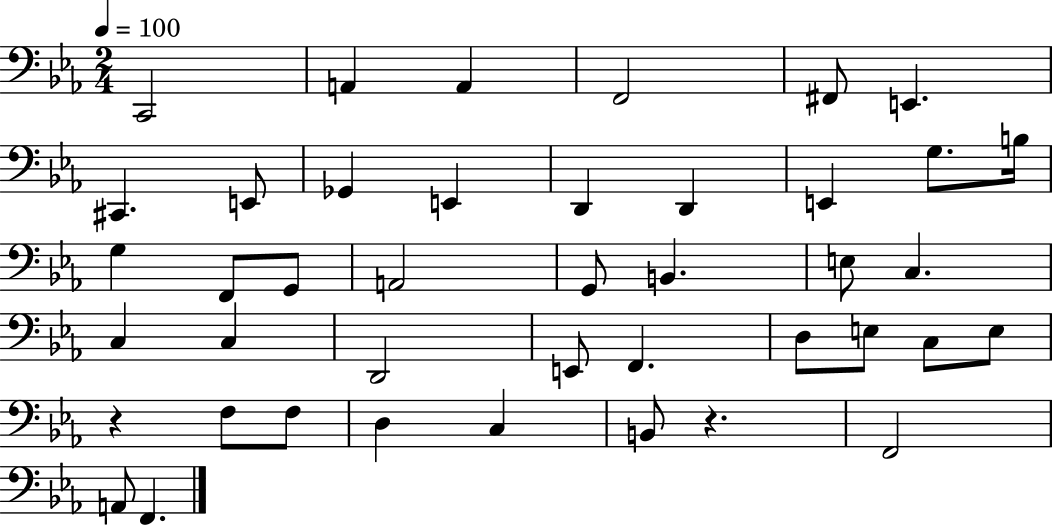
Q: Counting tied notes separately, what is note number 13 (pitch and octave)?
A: E2